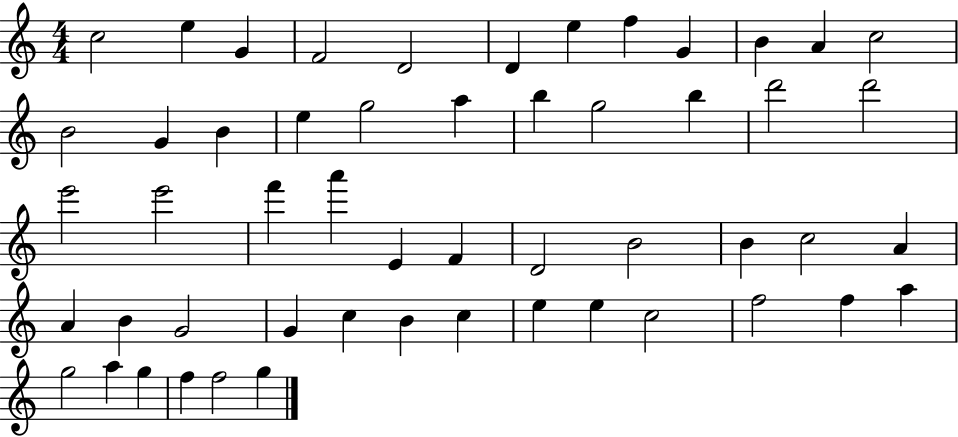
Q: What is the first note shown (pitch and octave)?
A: C5